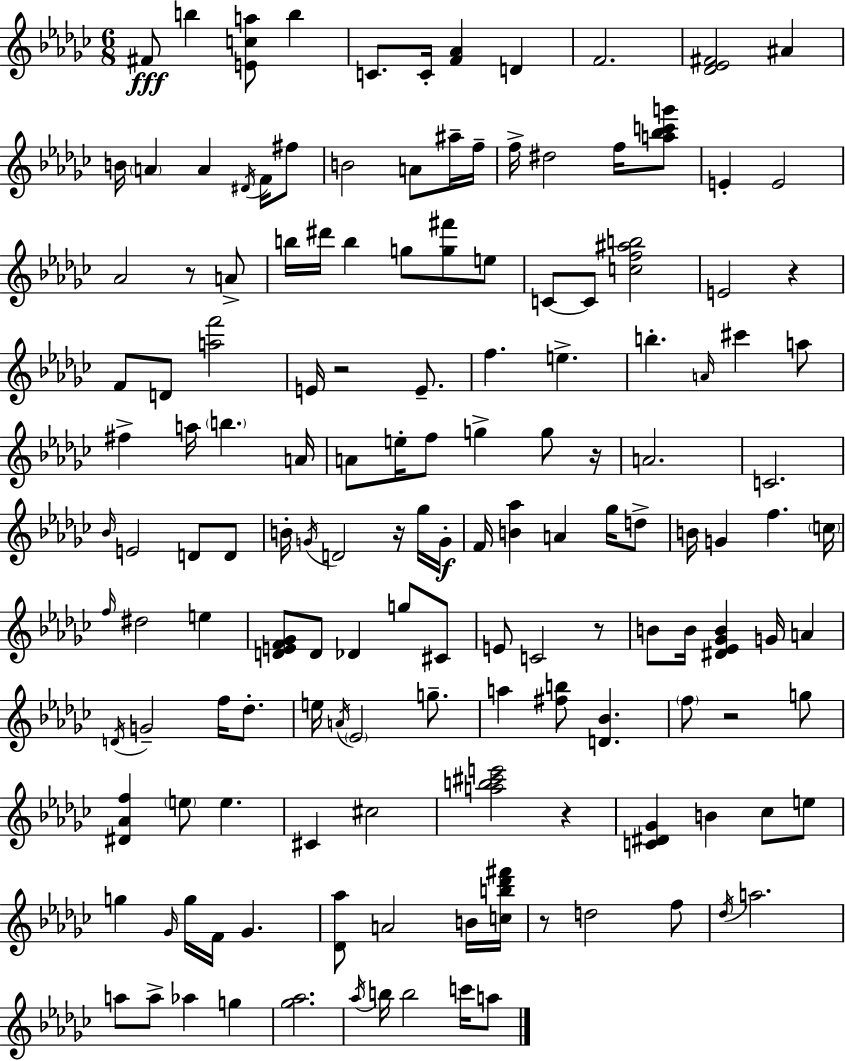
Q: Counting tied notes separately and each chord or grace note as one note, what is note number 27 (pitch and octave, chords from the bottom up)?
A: E4